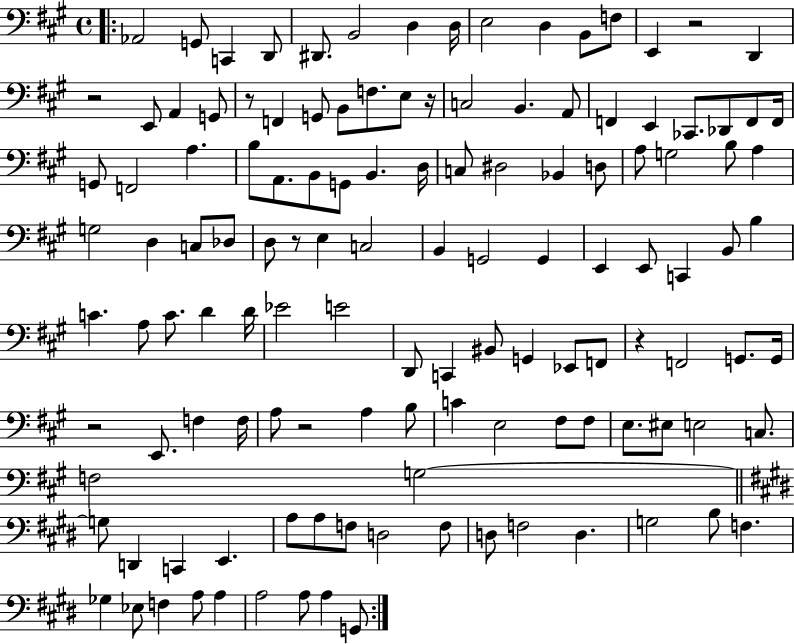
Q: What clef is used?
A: bass